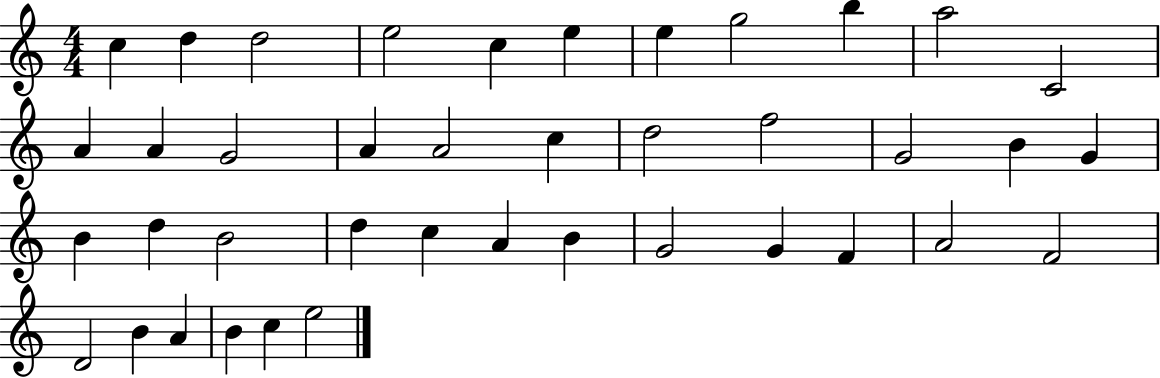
X:1
T:
M:4/4
L:1/8
K:C
c2 d2 d4 | e4 c2 e2 | e2 g4 b2 | a4 C4 |
A2 A2 G4 | A2 A4 c2 | d4 f4 | G4 B2 G2 |
B2 d2 B4 | d2 c2 A2 B2 | G4 G2 F2 | A4 F4 |
D4 B2 A2 | B2 c2 e4 |]